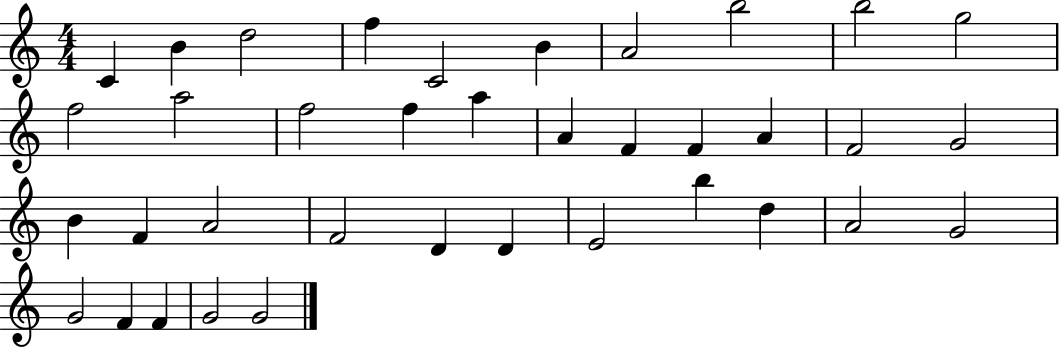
{
  \clef treble
  \numericTimeSignature
  \time 4/4
  \key c \major
  c'4 b'4 d''2 | f''4 c'2 b'4 | a'2 b''2 | b''2 g''2 | \break f''2 a''2 | f''2 f''4 a''4 | a'4 f'4 f'4 a'4 | f'2 g'2 | \break b'4 f'4 a'2 | f'2 d'4 d'4 | e'2 b''4 d''4 | a'2 g'2 | \break g'2 f'4 f'4 | g'2 g'2 | \bar "|."
}